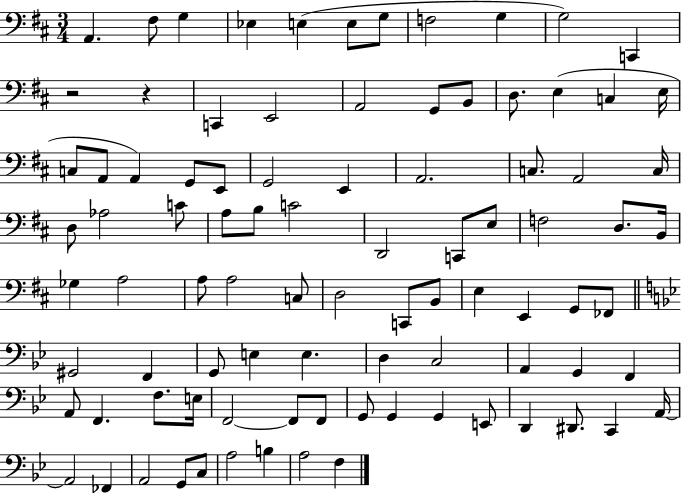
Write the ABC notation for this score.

X:1
T:
M:3/4
L:1/8
K:D clef=bass
A,,3 F, G,2 | _E,2 (=E,2 =E, G, | =F,4 G,2 | G,4) =C,,2 |
z4 z2 | =C,,2 E,,4 | A,,4 G,, B,, | D,3/2 (E,2 =C,2 E,/2 |
=C, A,, A,,2) G,, E,, | G,,4 E,,2 | A,,6 | =C,3/2 A,,4 =C,/2 |
D, _A,4 =C | A, B, =C4 | D,,4 =C,, E, | =F,4 D,3/2 B,,/2 |
_G,2 A,4 | A, A,4 =C, | D,4 =C,, B,, | E,2 E,,2 G,, _F,, ||
K:Bb clef=bass
^G,,4 F,,2 | G,, =E,2 =E,3 | D,2 C,4 | A,,2 G,,2 F,,2 |
A,, F,,3 F,3/2 =E,/2 | F,,4- F,, F,, | G,, G,,2 G,,2 =E,, | D,,2 ^D,,3/2 C,,2 A,,/2- |
A,,4 _F,,2 | A,,4 G,, C, | A,4 =B,2 | A,4 F,2 |]